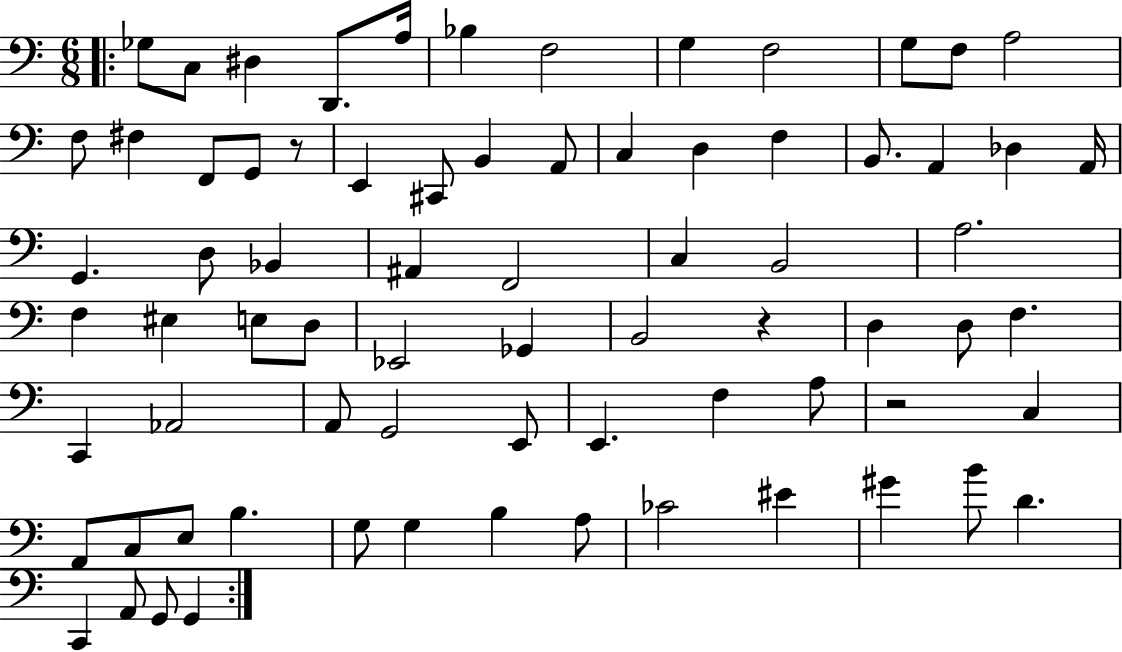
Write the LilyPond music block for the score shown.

{
  \clef bass
  \numericTimeSignature
  \time 6/8
  \key c \major
  \repeat volta 2 { \bar ".|:" ges8 c8 dis4 d,8. a16 | bes4 f2 | g4 f2 | g8 f8 a2 | \break f8 fis4 f,8 g,8 r8 | e,4 cis,8 b,4 a,8 | c4 d4 f4 | b,8. a,4 des4 a,16 | \break g,4. d8 bes,4 | ais,4 f,2 | c4 b,2 | a2. | \break f4 eis4 e8 d8 | ees,2 ges,4 | b,2 r4 | d4 d8 f4. | \break c,4 aes,2 | a,8 g,2 e,8 | e,4. f4 a8 | r2 c4 | \break a,8 c8 e8 b4. | g8 g4 b4 a8 | ces'2 eis'4 | gis'4 b'8 d'4. | \break c,4 a,8 g,8 g,4 | }
}